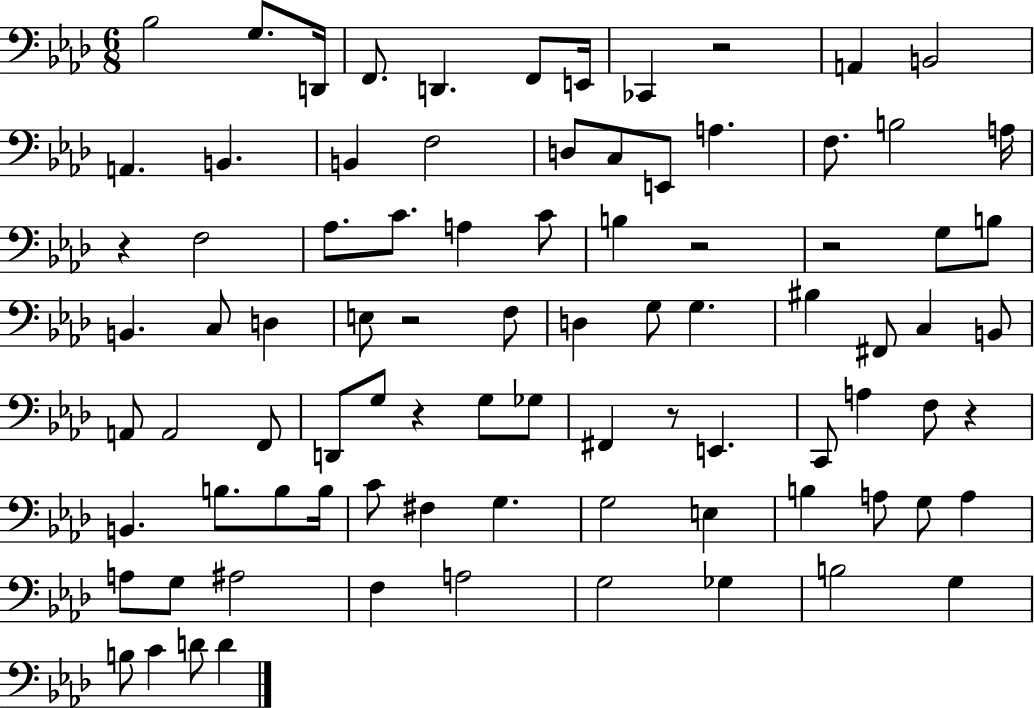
Bb3/h G3/e. D2/s F2/e. D2/q. F2/e E2/s Cb2/q R/h A2/q B2/h A2/q. B2/q. B2/q F3/h D3/e C3/e E2/e A3/q. F3/e. B3/h A3/s R/q F3/h Ab3/e. C4/e. A3/q C4/e B3/q R/h R/h G3/e B3/e B2/q. C3/e D3/q E3/e R/h F3/e D3/q G3/e G3/q. B#3/q F#2/e C3/q B2/e A2/e A2/h F2/e D2/e G3/e R/q G3/e Gb3/e F#2/q R/e E2/q. C2/e A3/q F3/e R/q B2/q. B3/e. B3/e B3/s C4/e F#3/q G3/q. G3/h E3/q B3/q A3/e G3/e A3/q A3/e G3/e A#3/h F3/q A3/h G3/h Gb3/q B3/h G3/q B3/e C4/q D4/e D4/q